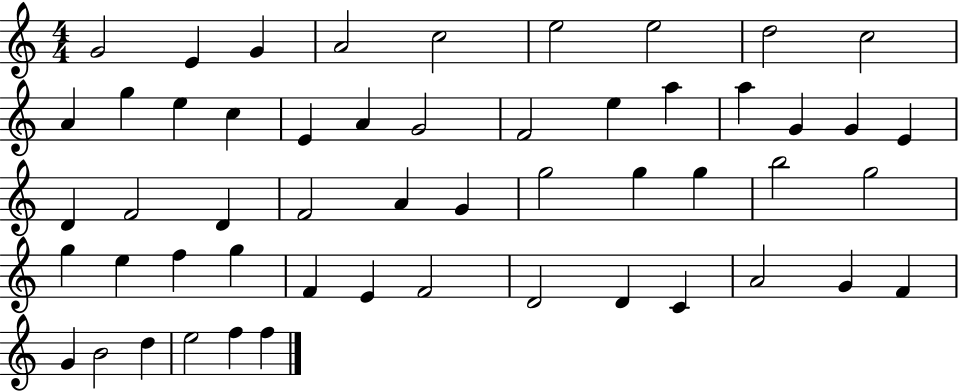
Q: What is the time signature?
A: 4/4